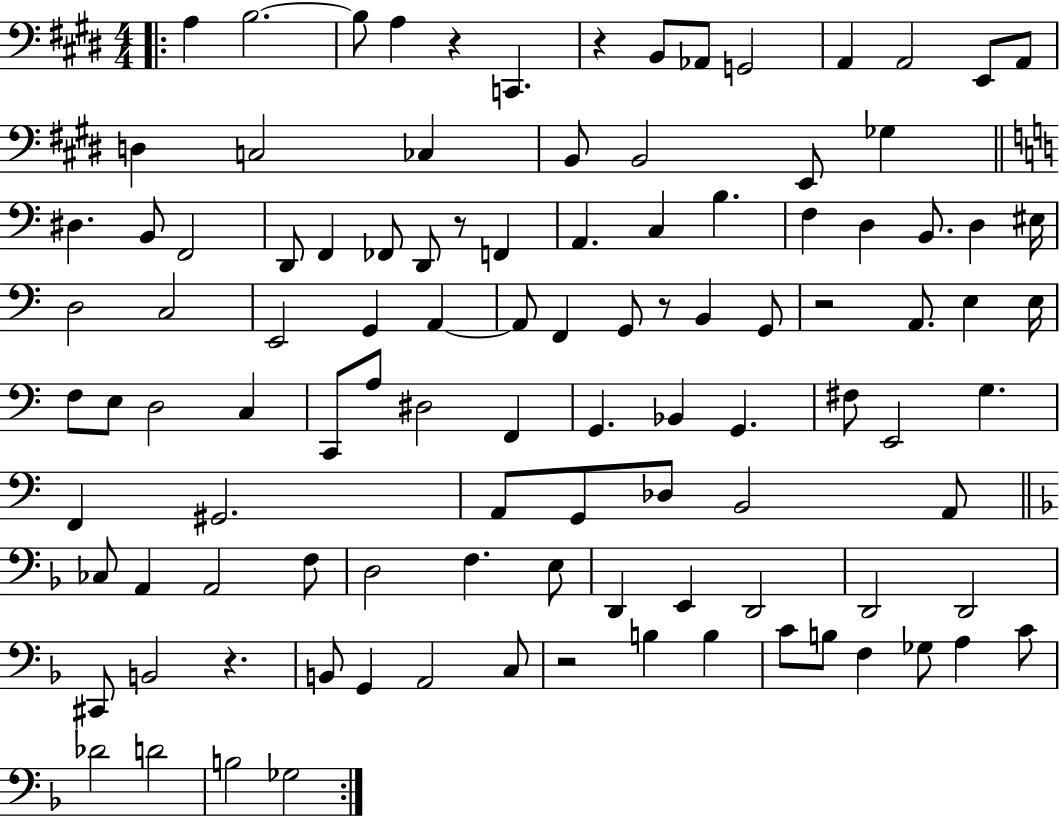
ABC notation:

X:1
T:
M:4/4
L:1/8
K:E clef=bass
|: A,2 B,6- | B, A,2 z2 =C,,3 | z2 B,, _A,, =G,,4 | A,,2 A,,4 E,, A,, |
=D,2 =C,4 _C,2 | B,, B,,4 E,, _G,2 ||
K:Am clef=bass
^D,3 B,, F,,4 | D,, F,,2 _F,, D,, z =F,,2 | A,,3 C,2 B,3 | F,2 D,2 B,,3/2 D,2 ^E,/2 |
D,4 C,4 | E,,4 G,,2 A,,2- | A,, F,,2 G,, z B,,2 G,, | z4 A,,3/2 E,2 E,/2 |
F, E, D,4 C,2 | C,, A, ^D,4 F,,2 | G,,3 _B,,2 G,,3 | ^F, E,,4 G,3 |
F,,2 ^G,,6 | A,, G,, _D, B,,4 A,, ||
K:F clef=bass
_C, A,,2 A,,4 F, | D,4 F,3 E, | D,,2 E,,2 D,,4 | D,,4 D,,4 |
^C,, =B,,4 z3 | =B,, G,,2 A,,4 C, | z4 =B,2 =B,2 | C =B, F,2 _G, A,2 C |
_D4 =D4 | =B,4 _G,4 :|